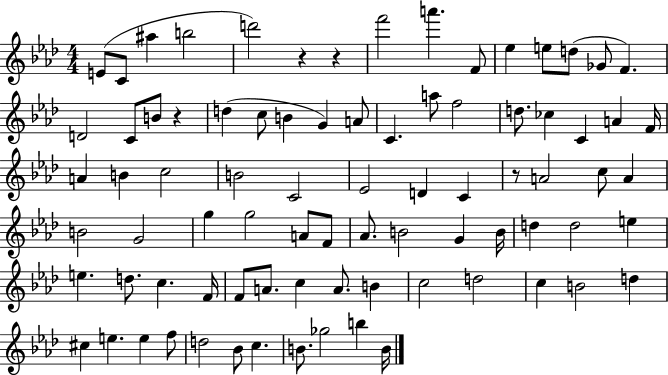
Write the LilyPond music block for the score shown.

{
  \clef treble
  \numericTimeSignature
  \time 4/4
  \key aes \major
  e'8( c'8 ais''4 b''2 | d'''2) r4 r4 | f'''2 a'''4. f'8 | ees''4 e''8 d''8( ges'8 f'4.) | \break d'2 c'8 b'8 r4 | d''4( c''8 b'4 g'4) a'8 | c'4. a''8 f''2 | d''8. ces''4 c'4 a'4 f'16 | \break a'4 b'4 c''2 | b'2 c'2 | ees'2 d'4 c'4 | r8 a'2 c''8 a'4 | \break b'2 g'2 | g''4 g''2 a'8 f'8 | aes'8. b'2 g'4 b'16 | d''4 d''2 e''4 | \break e''4. d''8. c''4. f'16 | f'8 a'8. c''4 a'8. b'4 | c''2 d''2 | c''4 b'2 d''4 | \break cis''4 e''4. e''4 f''8 | d''2 bes'8 c''4. | b'8. ges''2 b''4 b'16 | \bar "|."
}